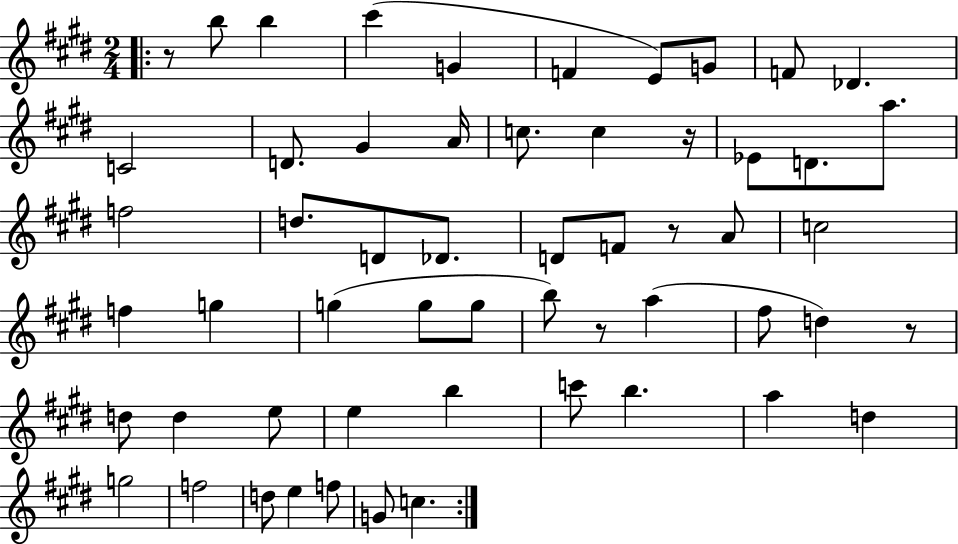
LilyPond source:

{
  \clef treble
  \numericTimeSignature
  \time 2/4
  \key e \major
  \repeat volta 2 { \bar ".|:" r8 b''8 b''4 | cis'''4( g'4 | f'4 e'8) g'8 | f'8 des'4. | \break c'2 | d'8. gis'4 a'16 | c''8. c''4 r16 | ees'8 d'8. a''8. | \break f''2 | d''8. d'8 des'8. | d'8 f'8 r8 a'8 | c''2 | \break f''4 g''4 | g''4( g''8 g''8 | b''8) r8 a''4( | fis''8 d''4) r8 | \break d''8 d''4 e''8 | e''4 b''4 | c'''8 b''4. | a''4 d''4 | \break g''2 | f''2 | d''8 e''4 f''8 | g'8 c''4. | \break }
}